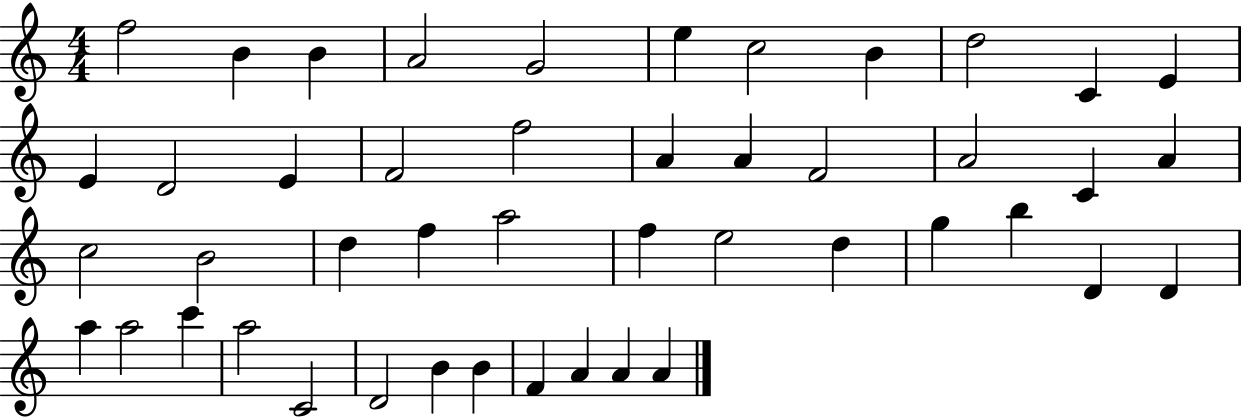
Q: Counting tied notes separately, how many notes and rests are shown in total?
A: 46